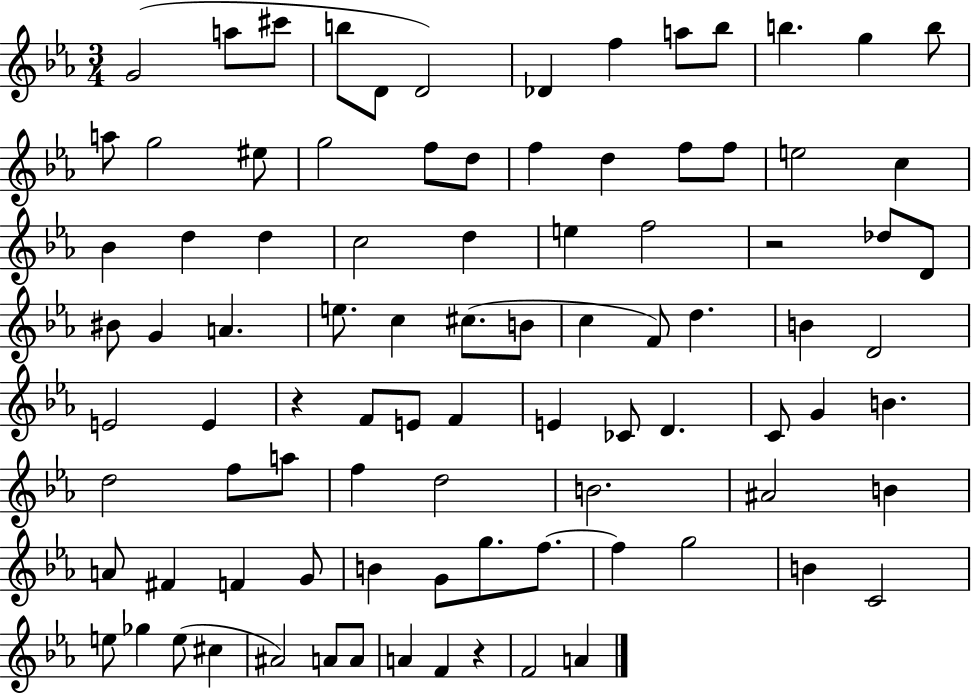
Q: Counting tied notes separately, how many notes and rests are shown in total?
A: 91